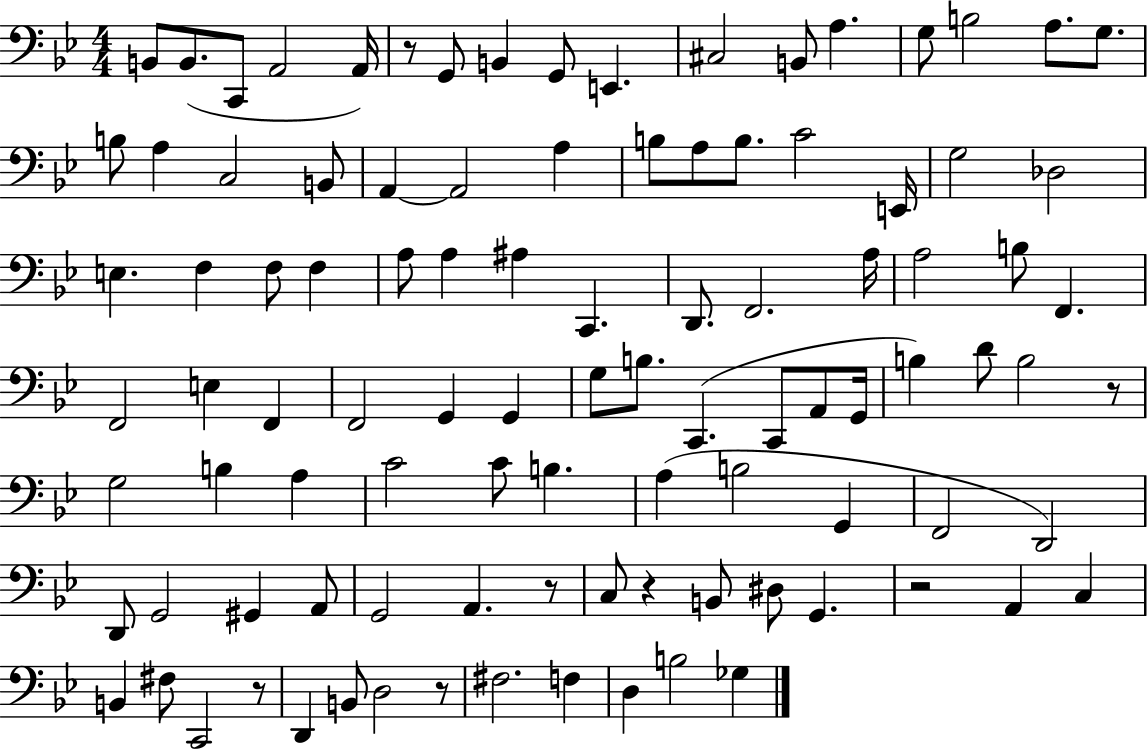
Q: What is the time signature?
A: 4/4